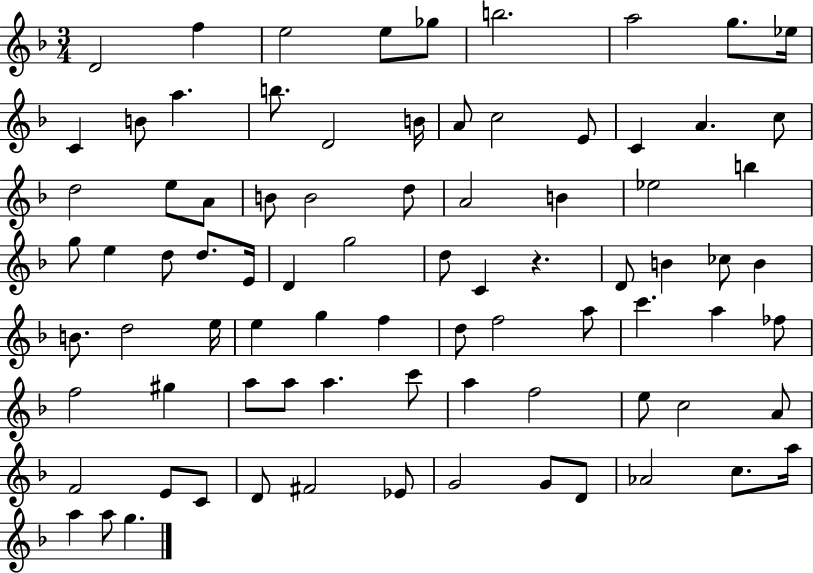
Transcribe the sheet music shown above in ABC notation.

X:1
T:
M:3/4
L:1/8
K:F
D4 f2 | e4 e _g | =b6 | a4 g3/2 _e/2 |
C2 =B a3 | =b3/2 D4 =B/2 | A c4 E | C2 A3 c |
d4 e A | =B =B4 d | A4 =B2 | _e4 =b2 |
g e2 d d3/2 E/2 | D2 g4 | d C2 z3 | D =B2 _c =B2 |
=B3/2 d4 e/2 | e2 g2 f2 | d f4 a | c'3 a2 _f |
f4 ^g2 | a a a3 c' | a2 f4 | e c4 A |
F4 E C | D ^F4 _E | G4 G D | _A4 c3/2 =a/2 |
a2 a g3 |]